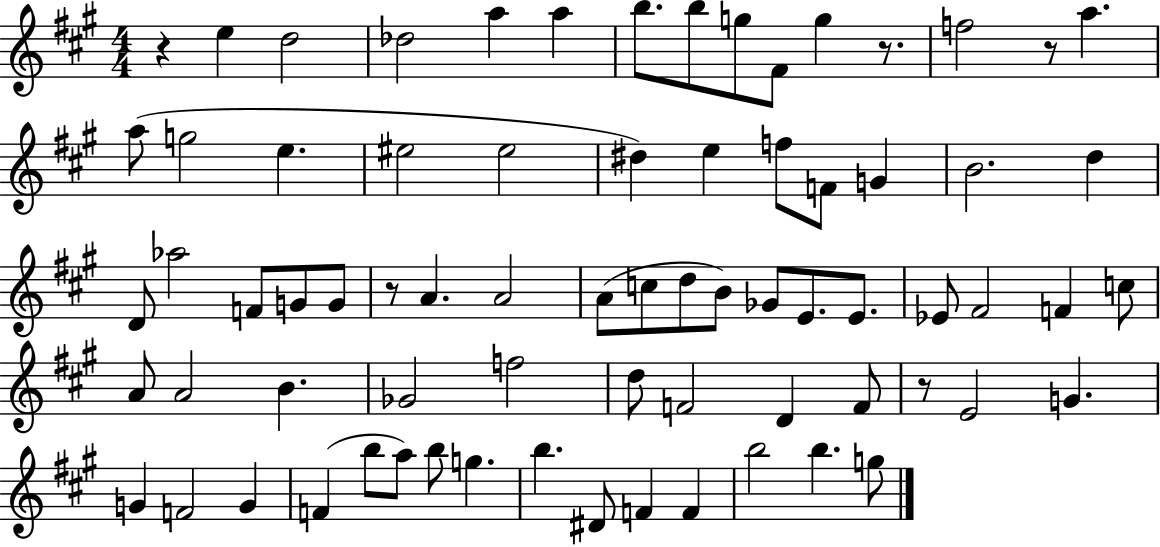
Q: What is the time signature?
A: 4/4